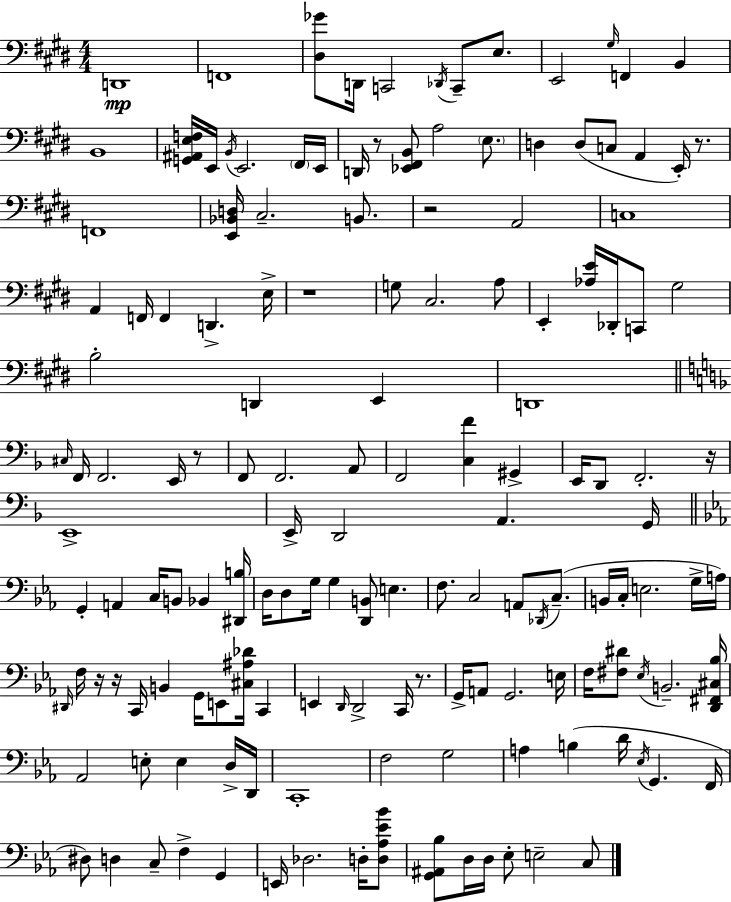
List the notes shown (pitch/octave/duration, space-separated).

D2/w F2/w [D#3,Gb4]/e D2/s C2/h {Db2/s} C2/e E3/e. E2/h {G#3/s} F2/q B2/q B2/w [G2,A#2,E3,F3]/s E2/s {B2/s} E2/h. F#2/s E2/s D2/s R/e [Eb2,F#2,B2]/e A3/h E3/e. D3/q D3/e C3/e A2/q E2/s R/e. F2/w [E2,Bb2,D3]/s C#3/h. B2/e. R/h A2/h C3/w A2/q F2/s F2/q D2/q. E3/s R/w G3/e C#3/h. A3/e E2/q [Ab3,E4]/s Db2/s C2/e G#3/h B3/h D2/q E2/q D2/w {C#3/s} F2/s F2/h. E2/s R/e F2/e F2/h. A2/e F2/h [C3,F4]/q G#2/q E2/s D2/e F2/h. R/s E2/w E2/s D2/h A2/q. G2/s G2/q A2/q C3/s B2/e Bb2/q [D#2,B3]/s D3/s D3/e G3/s G3/q [D2,B2]/e E3/q. F3/e. C3/h A2/e {Db2/s} C3/e. B2/s C3/s E3/h. G3/s A3/s {D#2/s} F3/s R/s R/s C2/s B2/q G2/s E2/e [C#3,A#3,Db4]/s C2/q E2/q {D2/s} D2/h C2/s R/e. G2/s A2/e G2/h. E3/s F3/s [F#3,D#4]/e {Eb3/s} B2/h. [D2,F#2,C#3,Bb3]/s Ab2/h E3/e E3/q D3/s D2/s C2/w F3/h G3/h A3/q B3/q D4/s {Eb3/s} G2/q. F2/s D#3/e D3/q C3/e F3/q G2/q E2/s Db3/h. D3/s [D3,Ab3,Eb4,Bb4]/e [G2,A#2,Bb3]/e D3/s D3/s Eb3/e E3/h C3/e